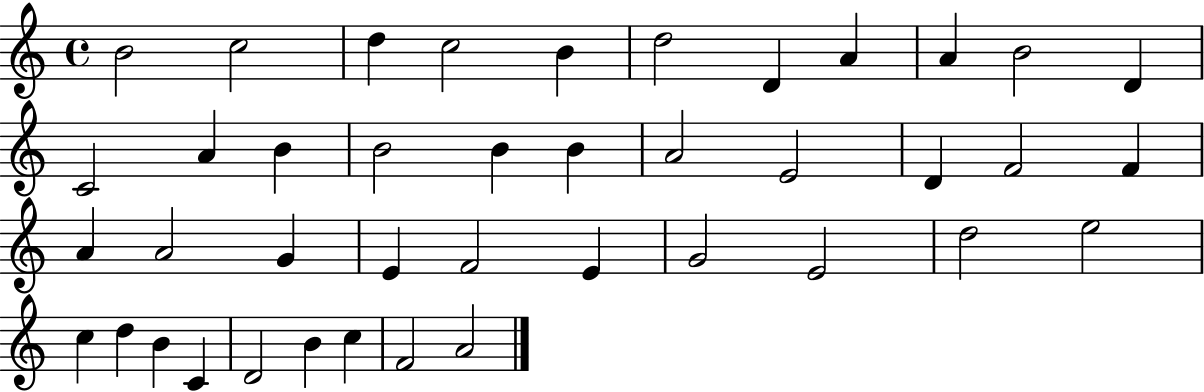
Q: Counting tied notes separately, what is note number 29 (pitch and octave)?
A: G4